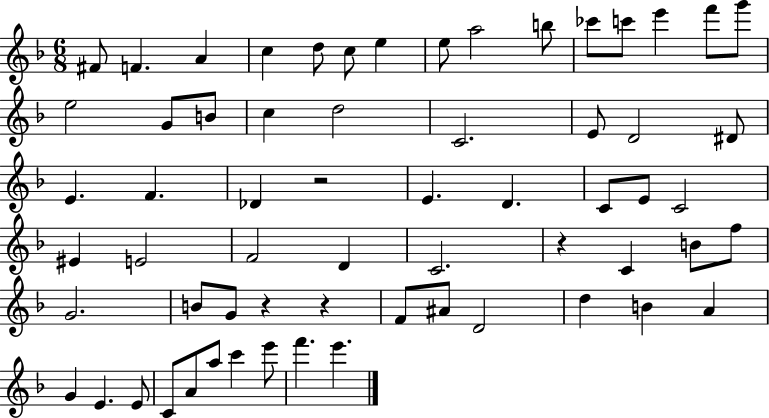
{
  \clef treble
  \numericTimeSignature
  \time 6/8
  \key f \major
  fis'8 f'4. a'4 | c''4 d''8 c''8 e''4 | e''8 a''2 b''8 | ces'''8 c'''8 e'''4 f'''8 g'''8 | \break e''2 g'8 b'8 | c''4 d''2 | c'2. | e'8 d'2 dis'8 | \break e'4. f'4. | des'4 r2 | e'4. d'4. | c'8 e'8 c'2 | \break eis'4 e'2 | f'2 d'4 | c'2. | r4 c'4 b'8 f''8 | \break g'2. | b'8 g'8 r4 r4 | f'8 ais'8 d'2 | d''4 b'4 a'4 | \break g'4 e'4. e'8 | c'8 a'8 a''8 c'''4 e'''8 | f'''4. e'''4. | \bar "|."
}